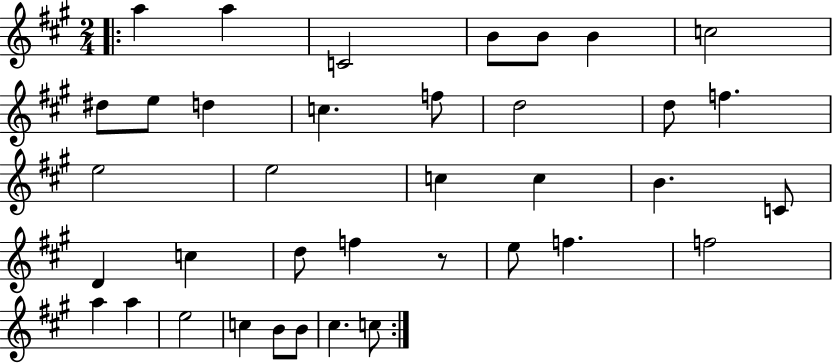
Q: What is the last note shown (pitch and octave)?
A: C5